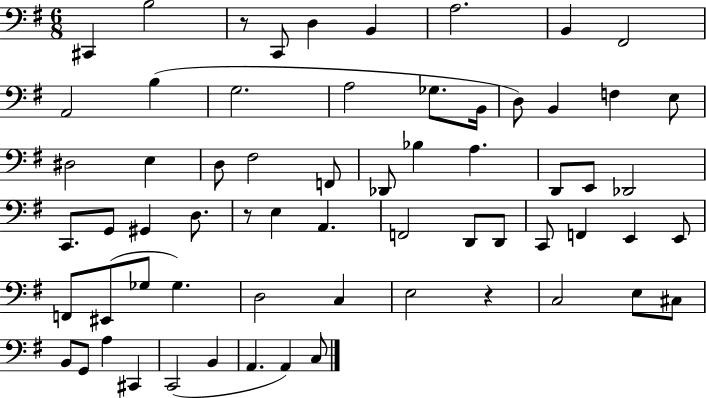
X:1
T:
M:6/8
L:1/8
K:G clef=bass
^C,,2 B,4 | z C,, D,2 B,,2 | A,6 | B,,2 F,,4 |
A,,4 (B,2 | G,6 | A,4 _G,3/2 B,,/2 | D,) B,,2 =F,2 E, |
^D,4 E,2 | D, F,4 =F,, | _D,, _B,2 A,3 | D,, E,, _D,,4 |
C,,3/2 G,, ^G,,2 D,3/2 | z E,2 A,,3 | =F,,4 D,, D,, | C,, =F,,2 E,,2 E,, |
=F,, (^E,, _G, _G,3) | D,4 C,2 | E,4 z2 | C,4 E, ^C, |
B,, G,, A,2 ^C,,2 | (C,,4 B,,2 | A,,3 A,,2) C, |]